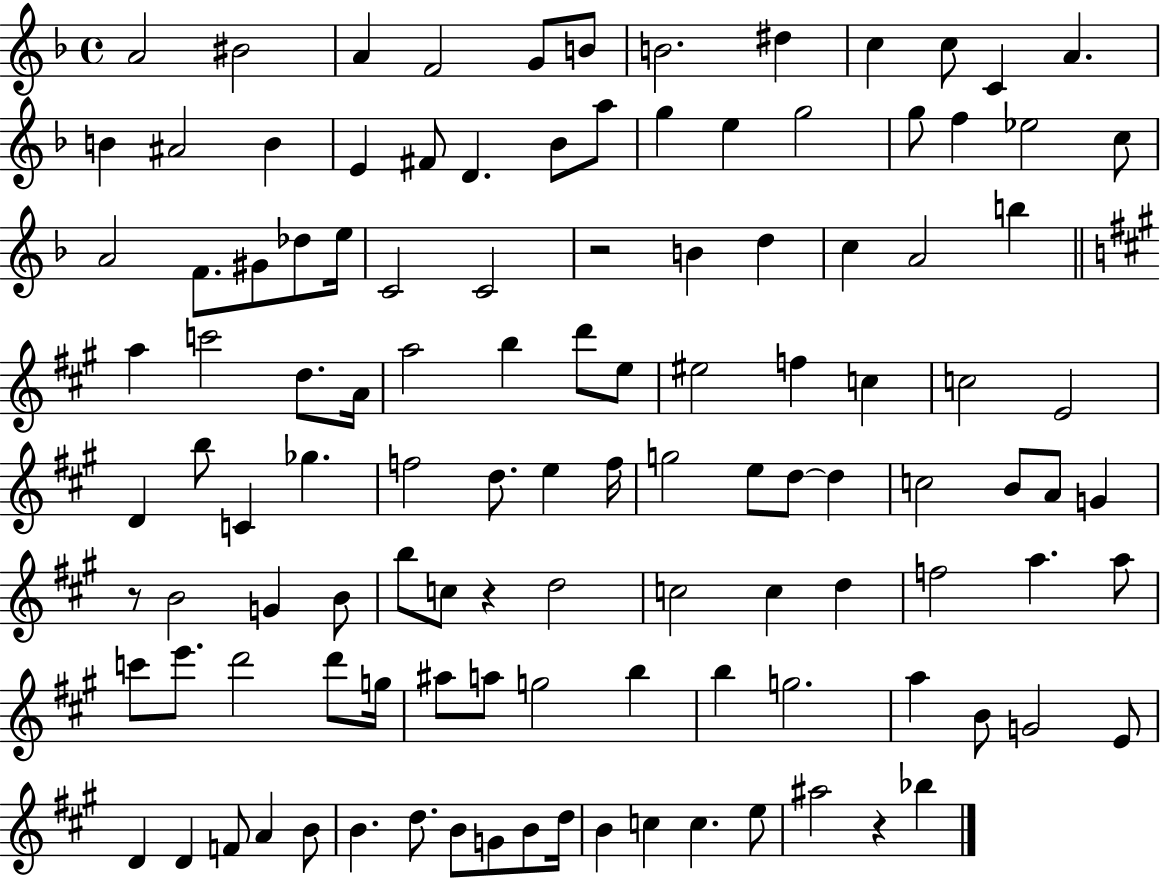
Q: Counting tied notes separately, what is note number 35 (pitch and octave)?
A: B4